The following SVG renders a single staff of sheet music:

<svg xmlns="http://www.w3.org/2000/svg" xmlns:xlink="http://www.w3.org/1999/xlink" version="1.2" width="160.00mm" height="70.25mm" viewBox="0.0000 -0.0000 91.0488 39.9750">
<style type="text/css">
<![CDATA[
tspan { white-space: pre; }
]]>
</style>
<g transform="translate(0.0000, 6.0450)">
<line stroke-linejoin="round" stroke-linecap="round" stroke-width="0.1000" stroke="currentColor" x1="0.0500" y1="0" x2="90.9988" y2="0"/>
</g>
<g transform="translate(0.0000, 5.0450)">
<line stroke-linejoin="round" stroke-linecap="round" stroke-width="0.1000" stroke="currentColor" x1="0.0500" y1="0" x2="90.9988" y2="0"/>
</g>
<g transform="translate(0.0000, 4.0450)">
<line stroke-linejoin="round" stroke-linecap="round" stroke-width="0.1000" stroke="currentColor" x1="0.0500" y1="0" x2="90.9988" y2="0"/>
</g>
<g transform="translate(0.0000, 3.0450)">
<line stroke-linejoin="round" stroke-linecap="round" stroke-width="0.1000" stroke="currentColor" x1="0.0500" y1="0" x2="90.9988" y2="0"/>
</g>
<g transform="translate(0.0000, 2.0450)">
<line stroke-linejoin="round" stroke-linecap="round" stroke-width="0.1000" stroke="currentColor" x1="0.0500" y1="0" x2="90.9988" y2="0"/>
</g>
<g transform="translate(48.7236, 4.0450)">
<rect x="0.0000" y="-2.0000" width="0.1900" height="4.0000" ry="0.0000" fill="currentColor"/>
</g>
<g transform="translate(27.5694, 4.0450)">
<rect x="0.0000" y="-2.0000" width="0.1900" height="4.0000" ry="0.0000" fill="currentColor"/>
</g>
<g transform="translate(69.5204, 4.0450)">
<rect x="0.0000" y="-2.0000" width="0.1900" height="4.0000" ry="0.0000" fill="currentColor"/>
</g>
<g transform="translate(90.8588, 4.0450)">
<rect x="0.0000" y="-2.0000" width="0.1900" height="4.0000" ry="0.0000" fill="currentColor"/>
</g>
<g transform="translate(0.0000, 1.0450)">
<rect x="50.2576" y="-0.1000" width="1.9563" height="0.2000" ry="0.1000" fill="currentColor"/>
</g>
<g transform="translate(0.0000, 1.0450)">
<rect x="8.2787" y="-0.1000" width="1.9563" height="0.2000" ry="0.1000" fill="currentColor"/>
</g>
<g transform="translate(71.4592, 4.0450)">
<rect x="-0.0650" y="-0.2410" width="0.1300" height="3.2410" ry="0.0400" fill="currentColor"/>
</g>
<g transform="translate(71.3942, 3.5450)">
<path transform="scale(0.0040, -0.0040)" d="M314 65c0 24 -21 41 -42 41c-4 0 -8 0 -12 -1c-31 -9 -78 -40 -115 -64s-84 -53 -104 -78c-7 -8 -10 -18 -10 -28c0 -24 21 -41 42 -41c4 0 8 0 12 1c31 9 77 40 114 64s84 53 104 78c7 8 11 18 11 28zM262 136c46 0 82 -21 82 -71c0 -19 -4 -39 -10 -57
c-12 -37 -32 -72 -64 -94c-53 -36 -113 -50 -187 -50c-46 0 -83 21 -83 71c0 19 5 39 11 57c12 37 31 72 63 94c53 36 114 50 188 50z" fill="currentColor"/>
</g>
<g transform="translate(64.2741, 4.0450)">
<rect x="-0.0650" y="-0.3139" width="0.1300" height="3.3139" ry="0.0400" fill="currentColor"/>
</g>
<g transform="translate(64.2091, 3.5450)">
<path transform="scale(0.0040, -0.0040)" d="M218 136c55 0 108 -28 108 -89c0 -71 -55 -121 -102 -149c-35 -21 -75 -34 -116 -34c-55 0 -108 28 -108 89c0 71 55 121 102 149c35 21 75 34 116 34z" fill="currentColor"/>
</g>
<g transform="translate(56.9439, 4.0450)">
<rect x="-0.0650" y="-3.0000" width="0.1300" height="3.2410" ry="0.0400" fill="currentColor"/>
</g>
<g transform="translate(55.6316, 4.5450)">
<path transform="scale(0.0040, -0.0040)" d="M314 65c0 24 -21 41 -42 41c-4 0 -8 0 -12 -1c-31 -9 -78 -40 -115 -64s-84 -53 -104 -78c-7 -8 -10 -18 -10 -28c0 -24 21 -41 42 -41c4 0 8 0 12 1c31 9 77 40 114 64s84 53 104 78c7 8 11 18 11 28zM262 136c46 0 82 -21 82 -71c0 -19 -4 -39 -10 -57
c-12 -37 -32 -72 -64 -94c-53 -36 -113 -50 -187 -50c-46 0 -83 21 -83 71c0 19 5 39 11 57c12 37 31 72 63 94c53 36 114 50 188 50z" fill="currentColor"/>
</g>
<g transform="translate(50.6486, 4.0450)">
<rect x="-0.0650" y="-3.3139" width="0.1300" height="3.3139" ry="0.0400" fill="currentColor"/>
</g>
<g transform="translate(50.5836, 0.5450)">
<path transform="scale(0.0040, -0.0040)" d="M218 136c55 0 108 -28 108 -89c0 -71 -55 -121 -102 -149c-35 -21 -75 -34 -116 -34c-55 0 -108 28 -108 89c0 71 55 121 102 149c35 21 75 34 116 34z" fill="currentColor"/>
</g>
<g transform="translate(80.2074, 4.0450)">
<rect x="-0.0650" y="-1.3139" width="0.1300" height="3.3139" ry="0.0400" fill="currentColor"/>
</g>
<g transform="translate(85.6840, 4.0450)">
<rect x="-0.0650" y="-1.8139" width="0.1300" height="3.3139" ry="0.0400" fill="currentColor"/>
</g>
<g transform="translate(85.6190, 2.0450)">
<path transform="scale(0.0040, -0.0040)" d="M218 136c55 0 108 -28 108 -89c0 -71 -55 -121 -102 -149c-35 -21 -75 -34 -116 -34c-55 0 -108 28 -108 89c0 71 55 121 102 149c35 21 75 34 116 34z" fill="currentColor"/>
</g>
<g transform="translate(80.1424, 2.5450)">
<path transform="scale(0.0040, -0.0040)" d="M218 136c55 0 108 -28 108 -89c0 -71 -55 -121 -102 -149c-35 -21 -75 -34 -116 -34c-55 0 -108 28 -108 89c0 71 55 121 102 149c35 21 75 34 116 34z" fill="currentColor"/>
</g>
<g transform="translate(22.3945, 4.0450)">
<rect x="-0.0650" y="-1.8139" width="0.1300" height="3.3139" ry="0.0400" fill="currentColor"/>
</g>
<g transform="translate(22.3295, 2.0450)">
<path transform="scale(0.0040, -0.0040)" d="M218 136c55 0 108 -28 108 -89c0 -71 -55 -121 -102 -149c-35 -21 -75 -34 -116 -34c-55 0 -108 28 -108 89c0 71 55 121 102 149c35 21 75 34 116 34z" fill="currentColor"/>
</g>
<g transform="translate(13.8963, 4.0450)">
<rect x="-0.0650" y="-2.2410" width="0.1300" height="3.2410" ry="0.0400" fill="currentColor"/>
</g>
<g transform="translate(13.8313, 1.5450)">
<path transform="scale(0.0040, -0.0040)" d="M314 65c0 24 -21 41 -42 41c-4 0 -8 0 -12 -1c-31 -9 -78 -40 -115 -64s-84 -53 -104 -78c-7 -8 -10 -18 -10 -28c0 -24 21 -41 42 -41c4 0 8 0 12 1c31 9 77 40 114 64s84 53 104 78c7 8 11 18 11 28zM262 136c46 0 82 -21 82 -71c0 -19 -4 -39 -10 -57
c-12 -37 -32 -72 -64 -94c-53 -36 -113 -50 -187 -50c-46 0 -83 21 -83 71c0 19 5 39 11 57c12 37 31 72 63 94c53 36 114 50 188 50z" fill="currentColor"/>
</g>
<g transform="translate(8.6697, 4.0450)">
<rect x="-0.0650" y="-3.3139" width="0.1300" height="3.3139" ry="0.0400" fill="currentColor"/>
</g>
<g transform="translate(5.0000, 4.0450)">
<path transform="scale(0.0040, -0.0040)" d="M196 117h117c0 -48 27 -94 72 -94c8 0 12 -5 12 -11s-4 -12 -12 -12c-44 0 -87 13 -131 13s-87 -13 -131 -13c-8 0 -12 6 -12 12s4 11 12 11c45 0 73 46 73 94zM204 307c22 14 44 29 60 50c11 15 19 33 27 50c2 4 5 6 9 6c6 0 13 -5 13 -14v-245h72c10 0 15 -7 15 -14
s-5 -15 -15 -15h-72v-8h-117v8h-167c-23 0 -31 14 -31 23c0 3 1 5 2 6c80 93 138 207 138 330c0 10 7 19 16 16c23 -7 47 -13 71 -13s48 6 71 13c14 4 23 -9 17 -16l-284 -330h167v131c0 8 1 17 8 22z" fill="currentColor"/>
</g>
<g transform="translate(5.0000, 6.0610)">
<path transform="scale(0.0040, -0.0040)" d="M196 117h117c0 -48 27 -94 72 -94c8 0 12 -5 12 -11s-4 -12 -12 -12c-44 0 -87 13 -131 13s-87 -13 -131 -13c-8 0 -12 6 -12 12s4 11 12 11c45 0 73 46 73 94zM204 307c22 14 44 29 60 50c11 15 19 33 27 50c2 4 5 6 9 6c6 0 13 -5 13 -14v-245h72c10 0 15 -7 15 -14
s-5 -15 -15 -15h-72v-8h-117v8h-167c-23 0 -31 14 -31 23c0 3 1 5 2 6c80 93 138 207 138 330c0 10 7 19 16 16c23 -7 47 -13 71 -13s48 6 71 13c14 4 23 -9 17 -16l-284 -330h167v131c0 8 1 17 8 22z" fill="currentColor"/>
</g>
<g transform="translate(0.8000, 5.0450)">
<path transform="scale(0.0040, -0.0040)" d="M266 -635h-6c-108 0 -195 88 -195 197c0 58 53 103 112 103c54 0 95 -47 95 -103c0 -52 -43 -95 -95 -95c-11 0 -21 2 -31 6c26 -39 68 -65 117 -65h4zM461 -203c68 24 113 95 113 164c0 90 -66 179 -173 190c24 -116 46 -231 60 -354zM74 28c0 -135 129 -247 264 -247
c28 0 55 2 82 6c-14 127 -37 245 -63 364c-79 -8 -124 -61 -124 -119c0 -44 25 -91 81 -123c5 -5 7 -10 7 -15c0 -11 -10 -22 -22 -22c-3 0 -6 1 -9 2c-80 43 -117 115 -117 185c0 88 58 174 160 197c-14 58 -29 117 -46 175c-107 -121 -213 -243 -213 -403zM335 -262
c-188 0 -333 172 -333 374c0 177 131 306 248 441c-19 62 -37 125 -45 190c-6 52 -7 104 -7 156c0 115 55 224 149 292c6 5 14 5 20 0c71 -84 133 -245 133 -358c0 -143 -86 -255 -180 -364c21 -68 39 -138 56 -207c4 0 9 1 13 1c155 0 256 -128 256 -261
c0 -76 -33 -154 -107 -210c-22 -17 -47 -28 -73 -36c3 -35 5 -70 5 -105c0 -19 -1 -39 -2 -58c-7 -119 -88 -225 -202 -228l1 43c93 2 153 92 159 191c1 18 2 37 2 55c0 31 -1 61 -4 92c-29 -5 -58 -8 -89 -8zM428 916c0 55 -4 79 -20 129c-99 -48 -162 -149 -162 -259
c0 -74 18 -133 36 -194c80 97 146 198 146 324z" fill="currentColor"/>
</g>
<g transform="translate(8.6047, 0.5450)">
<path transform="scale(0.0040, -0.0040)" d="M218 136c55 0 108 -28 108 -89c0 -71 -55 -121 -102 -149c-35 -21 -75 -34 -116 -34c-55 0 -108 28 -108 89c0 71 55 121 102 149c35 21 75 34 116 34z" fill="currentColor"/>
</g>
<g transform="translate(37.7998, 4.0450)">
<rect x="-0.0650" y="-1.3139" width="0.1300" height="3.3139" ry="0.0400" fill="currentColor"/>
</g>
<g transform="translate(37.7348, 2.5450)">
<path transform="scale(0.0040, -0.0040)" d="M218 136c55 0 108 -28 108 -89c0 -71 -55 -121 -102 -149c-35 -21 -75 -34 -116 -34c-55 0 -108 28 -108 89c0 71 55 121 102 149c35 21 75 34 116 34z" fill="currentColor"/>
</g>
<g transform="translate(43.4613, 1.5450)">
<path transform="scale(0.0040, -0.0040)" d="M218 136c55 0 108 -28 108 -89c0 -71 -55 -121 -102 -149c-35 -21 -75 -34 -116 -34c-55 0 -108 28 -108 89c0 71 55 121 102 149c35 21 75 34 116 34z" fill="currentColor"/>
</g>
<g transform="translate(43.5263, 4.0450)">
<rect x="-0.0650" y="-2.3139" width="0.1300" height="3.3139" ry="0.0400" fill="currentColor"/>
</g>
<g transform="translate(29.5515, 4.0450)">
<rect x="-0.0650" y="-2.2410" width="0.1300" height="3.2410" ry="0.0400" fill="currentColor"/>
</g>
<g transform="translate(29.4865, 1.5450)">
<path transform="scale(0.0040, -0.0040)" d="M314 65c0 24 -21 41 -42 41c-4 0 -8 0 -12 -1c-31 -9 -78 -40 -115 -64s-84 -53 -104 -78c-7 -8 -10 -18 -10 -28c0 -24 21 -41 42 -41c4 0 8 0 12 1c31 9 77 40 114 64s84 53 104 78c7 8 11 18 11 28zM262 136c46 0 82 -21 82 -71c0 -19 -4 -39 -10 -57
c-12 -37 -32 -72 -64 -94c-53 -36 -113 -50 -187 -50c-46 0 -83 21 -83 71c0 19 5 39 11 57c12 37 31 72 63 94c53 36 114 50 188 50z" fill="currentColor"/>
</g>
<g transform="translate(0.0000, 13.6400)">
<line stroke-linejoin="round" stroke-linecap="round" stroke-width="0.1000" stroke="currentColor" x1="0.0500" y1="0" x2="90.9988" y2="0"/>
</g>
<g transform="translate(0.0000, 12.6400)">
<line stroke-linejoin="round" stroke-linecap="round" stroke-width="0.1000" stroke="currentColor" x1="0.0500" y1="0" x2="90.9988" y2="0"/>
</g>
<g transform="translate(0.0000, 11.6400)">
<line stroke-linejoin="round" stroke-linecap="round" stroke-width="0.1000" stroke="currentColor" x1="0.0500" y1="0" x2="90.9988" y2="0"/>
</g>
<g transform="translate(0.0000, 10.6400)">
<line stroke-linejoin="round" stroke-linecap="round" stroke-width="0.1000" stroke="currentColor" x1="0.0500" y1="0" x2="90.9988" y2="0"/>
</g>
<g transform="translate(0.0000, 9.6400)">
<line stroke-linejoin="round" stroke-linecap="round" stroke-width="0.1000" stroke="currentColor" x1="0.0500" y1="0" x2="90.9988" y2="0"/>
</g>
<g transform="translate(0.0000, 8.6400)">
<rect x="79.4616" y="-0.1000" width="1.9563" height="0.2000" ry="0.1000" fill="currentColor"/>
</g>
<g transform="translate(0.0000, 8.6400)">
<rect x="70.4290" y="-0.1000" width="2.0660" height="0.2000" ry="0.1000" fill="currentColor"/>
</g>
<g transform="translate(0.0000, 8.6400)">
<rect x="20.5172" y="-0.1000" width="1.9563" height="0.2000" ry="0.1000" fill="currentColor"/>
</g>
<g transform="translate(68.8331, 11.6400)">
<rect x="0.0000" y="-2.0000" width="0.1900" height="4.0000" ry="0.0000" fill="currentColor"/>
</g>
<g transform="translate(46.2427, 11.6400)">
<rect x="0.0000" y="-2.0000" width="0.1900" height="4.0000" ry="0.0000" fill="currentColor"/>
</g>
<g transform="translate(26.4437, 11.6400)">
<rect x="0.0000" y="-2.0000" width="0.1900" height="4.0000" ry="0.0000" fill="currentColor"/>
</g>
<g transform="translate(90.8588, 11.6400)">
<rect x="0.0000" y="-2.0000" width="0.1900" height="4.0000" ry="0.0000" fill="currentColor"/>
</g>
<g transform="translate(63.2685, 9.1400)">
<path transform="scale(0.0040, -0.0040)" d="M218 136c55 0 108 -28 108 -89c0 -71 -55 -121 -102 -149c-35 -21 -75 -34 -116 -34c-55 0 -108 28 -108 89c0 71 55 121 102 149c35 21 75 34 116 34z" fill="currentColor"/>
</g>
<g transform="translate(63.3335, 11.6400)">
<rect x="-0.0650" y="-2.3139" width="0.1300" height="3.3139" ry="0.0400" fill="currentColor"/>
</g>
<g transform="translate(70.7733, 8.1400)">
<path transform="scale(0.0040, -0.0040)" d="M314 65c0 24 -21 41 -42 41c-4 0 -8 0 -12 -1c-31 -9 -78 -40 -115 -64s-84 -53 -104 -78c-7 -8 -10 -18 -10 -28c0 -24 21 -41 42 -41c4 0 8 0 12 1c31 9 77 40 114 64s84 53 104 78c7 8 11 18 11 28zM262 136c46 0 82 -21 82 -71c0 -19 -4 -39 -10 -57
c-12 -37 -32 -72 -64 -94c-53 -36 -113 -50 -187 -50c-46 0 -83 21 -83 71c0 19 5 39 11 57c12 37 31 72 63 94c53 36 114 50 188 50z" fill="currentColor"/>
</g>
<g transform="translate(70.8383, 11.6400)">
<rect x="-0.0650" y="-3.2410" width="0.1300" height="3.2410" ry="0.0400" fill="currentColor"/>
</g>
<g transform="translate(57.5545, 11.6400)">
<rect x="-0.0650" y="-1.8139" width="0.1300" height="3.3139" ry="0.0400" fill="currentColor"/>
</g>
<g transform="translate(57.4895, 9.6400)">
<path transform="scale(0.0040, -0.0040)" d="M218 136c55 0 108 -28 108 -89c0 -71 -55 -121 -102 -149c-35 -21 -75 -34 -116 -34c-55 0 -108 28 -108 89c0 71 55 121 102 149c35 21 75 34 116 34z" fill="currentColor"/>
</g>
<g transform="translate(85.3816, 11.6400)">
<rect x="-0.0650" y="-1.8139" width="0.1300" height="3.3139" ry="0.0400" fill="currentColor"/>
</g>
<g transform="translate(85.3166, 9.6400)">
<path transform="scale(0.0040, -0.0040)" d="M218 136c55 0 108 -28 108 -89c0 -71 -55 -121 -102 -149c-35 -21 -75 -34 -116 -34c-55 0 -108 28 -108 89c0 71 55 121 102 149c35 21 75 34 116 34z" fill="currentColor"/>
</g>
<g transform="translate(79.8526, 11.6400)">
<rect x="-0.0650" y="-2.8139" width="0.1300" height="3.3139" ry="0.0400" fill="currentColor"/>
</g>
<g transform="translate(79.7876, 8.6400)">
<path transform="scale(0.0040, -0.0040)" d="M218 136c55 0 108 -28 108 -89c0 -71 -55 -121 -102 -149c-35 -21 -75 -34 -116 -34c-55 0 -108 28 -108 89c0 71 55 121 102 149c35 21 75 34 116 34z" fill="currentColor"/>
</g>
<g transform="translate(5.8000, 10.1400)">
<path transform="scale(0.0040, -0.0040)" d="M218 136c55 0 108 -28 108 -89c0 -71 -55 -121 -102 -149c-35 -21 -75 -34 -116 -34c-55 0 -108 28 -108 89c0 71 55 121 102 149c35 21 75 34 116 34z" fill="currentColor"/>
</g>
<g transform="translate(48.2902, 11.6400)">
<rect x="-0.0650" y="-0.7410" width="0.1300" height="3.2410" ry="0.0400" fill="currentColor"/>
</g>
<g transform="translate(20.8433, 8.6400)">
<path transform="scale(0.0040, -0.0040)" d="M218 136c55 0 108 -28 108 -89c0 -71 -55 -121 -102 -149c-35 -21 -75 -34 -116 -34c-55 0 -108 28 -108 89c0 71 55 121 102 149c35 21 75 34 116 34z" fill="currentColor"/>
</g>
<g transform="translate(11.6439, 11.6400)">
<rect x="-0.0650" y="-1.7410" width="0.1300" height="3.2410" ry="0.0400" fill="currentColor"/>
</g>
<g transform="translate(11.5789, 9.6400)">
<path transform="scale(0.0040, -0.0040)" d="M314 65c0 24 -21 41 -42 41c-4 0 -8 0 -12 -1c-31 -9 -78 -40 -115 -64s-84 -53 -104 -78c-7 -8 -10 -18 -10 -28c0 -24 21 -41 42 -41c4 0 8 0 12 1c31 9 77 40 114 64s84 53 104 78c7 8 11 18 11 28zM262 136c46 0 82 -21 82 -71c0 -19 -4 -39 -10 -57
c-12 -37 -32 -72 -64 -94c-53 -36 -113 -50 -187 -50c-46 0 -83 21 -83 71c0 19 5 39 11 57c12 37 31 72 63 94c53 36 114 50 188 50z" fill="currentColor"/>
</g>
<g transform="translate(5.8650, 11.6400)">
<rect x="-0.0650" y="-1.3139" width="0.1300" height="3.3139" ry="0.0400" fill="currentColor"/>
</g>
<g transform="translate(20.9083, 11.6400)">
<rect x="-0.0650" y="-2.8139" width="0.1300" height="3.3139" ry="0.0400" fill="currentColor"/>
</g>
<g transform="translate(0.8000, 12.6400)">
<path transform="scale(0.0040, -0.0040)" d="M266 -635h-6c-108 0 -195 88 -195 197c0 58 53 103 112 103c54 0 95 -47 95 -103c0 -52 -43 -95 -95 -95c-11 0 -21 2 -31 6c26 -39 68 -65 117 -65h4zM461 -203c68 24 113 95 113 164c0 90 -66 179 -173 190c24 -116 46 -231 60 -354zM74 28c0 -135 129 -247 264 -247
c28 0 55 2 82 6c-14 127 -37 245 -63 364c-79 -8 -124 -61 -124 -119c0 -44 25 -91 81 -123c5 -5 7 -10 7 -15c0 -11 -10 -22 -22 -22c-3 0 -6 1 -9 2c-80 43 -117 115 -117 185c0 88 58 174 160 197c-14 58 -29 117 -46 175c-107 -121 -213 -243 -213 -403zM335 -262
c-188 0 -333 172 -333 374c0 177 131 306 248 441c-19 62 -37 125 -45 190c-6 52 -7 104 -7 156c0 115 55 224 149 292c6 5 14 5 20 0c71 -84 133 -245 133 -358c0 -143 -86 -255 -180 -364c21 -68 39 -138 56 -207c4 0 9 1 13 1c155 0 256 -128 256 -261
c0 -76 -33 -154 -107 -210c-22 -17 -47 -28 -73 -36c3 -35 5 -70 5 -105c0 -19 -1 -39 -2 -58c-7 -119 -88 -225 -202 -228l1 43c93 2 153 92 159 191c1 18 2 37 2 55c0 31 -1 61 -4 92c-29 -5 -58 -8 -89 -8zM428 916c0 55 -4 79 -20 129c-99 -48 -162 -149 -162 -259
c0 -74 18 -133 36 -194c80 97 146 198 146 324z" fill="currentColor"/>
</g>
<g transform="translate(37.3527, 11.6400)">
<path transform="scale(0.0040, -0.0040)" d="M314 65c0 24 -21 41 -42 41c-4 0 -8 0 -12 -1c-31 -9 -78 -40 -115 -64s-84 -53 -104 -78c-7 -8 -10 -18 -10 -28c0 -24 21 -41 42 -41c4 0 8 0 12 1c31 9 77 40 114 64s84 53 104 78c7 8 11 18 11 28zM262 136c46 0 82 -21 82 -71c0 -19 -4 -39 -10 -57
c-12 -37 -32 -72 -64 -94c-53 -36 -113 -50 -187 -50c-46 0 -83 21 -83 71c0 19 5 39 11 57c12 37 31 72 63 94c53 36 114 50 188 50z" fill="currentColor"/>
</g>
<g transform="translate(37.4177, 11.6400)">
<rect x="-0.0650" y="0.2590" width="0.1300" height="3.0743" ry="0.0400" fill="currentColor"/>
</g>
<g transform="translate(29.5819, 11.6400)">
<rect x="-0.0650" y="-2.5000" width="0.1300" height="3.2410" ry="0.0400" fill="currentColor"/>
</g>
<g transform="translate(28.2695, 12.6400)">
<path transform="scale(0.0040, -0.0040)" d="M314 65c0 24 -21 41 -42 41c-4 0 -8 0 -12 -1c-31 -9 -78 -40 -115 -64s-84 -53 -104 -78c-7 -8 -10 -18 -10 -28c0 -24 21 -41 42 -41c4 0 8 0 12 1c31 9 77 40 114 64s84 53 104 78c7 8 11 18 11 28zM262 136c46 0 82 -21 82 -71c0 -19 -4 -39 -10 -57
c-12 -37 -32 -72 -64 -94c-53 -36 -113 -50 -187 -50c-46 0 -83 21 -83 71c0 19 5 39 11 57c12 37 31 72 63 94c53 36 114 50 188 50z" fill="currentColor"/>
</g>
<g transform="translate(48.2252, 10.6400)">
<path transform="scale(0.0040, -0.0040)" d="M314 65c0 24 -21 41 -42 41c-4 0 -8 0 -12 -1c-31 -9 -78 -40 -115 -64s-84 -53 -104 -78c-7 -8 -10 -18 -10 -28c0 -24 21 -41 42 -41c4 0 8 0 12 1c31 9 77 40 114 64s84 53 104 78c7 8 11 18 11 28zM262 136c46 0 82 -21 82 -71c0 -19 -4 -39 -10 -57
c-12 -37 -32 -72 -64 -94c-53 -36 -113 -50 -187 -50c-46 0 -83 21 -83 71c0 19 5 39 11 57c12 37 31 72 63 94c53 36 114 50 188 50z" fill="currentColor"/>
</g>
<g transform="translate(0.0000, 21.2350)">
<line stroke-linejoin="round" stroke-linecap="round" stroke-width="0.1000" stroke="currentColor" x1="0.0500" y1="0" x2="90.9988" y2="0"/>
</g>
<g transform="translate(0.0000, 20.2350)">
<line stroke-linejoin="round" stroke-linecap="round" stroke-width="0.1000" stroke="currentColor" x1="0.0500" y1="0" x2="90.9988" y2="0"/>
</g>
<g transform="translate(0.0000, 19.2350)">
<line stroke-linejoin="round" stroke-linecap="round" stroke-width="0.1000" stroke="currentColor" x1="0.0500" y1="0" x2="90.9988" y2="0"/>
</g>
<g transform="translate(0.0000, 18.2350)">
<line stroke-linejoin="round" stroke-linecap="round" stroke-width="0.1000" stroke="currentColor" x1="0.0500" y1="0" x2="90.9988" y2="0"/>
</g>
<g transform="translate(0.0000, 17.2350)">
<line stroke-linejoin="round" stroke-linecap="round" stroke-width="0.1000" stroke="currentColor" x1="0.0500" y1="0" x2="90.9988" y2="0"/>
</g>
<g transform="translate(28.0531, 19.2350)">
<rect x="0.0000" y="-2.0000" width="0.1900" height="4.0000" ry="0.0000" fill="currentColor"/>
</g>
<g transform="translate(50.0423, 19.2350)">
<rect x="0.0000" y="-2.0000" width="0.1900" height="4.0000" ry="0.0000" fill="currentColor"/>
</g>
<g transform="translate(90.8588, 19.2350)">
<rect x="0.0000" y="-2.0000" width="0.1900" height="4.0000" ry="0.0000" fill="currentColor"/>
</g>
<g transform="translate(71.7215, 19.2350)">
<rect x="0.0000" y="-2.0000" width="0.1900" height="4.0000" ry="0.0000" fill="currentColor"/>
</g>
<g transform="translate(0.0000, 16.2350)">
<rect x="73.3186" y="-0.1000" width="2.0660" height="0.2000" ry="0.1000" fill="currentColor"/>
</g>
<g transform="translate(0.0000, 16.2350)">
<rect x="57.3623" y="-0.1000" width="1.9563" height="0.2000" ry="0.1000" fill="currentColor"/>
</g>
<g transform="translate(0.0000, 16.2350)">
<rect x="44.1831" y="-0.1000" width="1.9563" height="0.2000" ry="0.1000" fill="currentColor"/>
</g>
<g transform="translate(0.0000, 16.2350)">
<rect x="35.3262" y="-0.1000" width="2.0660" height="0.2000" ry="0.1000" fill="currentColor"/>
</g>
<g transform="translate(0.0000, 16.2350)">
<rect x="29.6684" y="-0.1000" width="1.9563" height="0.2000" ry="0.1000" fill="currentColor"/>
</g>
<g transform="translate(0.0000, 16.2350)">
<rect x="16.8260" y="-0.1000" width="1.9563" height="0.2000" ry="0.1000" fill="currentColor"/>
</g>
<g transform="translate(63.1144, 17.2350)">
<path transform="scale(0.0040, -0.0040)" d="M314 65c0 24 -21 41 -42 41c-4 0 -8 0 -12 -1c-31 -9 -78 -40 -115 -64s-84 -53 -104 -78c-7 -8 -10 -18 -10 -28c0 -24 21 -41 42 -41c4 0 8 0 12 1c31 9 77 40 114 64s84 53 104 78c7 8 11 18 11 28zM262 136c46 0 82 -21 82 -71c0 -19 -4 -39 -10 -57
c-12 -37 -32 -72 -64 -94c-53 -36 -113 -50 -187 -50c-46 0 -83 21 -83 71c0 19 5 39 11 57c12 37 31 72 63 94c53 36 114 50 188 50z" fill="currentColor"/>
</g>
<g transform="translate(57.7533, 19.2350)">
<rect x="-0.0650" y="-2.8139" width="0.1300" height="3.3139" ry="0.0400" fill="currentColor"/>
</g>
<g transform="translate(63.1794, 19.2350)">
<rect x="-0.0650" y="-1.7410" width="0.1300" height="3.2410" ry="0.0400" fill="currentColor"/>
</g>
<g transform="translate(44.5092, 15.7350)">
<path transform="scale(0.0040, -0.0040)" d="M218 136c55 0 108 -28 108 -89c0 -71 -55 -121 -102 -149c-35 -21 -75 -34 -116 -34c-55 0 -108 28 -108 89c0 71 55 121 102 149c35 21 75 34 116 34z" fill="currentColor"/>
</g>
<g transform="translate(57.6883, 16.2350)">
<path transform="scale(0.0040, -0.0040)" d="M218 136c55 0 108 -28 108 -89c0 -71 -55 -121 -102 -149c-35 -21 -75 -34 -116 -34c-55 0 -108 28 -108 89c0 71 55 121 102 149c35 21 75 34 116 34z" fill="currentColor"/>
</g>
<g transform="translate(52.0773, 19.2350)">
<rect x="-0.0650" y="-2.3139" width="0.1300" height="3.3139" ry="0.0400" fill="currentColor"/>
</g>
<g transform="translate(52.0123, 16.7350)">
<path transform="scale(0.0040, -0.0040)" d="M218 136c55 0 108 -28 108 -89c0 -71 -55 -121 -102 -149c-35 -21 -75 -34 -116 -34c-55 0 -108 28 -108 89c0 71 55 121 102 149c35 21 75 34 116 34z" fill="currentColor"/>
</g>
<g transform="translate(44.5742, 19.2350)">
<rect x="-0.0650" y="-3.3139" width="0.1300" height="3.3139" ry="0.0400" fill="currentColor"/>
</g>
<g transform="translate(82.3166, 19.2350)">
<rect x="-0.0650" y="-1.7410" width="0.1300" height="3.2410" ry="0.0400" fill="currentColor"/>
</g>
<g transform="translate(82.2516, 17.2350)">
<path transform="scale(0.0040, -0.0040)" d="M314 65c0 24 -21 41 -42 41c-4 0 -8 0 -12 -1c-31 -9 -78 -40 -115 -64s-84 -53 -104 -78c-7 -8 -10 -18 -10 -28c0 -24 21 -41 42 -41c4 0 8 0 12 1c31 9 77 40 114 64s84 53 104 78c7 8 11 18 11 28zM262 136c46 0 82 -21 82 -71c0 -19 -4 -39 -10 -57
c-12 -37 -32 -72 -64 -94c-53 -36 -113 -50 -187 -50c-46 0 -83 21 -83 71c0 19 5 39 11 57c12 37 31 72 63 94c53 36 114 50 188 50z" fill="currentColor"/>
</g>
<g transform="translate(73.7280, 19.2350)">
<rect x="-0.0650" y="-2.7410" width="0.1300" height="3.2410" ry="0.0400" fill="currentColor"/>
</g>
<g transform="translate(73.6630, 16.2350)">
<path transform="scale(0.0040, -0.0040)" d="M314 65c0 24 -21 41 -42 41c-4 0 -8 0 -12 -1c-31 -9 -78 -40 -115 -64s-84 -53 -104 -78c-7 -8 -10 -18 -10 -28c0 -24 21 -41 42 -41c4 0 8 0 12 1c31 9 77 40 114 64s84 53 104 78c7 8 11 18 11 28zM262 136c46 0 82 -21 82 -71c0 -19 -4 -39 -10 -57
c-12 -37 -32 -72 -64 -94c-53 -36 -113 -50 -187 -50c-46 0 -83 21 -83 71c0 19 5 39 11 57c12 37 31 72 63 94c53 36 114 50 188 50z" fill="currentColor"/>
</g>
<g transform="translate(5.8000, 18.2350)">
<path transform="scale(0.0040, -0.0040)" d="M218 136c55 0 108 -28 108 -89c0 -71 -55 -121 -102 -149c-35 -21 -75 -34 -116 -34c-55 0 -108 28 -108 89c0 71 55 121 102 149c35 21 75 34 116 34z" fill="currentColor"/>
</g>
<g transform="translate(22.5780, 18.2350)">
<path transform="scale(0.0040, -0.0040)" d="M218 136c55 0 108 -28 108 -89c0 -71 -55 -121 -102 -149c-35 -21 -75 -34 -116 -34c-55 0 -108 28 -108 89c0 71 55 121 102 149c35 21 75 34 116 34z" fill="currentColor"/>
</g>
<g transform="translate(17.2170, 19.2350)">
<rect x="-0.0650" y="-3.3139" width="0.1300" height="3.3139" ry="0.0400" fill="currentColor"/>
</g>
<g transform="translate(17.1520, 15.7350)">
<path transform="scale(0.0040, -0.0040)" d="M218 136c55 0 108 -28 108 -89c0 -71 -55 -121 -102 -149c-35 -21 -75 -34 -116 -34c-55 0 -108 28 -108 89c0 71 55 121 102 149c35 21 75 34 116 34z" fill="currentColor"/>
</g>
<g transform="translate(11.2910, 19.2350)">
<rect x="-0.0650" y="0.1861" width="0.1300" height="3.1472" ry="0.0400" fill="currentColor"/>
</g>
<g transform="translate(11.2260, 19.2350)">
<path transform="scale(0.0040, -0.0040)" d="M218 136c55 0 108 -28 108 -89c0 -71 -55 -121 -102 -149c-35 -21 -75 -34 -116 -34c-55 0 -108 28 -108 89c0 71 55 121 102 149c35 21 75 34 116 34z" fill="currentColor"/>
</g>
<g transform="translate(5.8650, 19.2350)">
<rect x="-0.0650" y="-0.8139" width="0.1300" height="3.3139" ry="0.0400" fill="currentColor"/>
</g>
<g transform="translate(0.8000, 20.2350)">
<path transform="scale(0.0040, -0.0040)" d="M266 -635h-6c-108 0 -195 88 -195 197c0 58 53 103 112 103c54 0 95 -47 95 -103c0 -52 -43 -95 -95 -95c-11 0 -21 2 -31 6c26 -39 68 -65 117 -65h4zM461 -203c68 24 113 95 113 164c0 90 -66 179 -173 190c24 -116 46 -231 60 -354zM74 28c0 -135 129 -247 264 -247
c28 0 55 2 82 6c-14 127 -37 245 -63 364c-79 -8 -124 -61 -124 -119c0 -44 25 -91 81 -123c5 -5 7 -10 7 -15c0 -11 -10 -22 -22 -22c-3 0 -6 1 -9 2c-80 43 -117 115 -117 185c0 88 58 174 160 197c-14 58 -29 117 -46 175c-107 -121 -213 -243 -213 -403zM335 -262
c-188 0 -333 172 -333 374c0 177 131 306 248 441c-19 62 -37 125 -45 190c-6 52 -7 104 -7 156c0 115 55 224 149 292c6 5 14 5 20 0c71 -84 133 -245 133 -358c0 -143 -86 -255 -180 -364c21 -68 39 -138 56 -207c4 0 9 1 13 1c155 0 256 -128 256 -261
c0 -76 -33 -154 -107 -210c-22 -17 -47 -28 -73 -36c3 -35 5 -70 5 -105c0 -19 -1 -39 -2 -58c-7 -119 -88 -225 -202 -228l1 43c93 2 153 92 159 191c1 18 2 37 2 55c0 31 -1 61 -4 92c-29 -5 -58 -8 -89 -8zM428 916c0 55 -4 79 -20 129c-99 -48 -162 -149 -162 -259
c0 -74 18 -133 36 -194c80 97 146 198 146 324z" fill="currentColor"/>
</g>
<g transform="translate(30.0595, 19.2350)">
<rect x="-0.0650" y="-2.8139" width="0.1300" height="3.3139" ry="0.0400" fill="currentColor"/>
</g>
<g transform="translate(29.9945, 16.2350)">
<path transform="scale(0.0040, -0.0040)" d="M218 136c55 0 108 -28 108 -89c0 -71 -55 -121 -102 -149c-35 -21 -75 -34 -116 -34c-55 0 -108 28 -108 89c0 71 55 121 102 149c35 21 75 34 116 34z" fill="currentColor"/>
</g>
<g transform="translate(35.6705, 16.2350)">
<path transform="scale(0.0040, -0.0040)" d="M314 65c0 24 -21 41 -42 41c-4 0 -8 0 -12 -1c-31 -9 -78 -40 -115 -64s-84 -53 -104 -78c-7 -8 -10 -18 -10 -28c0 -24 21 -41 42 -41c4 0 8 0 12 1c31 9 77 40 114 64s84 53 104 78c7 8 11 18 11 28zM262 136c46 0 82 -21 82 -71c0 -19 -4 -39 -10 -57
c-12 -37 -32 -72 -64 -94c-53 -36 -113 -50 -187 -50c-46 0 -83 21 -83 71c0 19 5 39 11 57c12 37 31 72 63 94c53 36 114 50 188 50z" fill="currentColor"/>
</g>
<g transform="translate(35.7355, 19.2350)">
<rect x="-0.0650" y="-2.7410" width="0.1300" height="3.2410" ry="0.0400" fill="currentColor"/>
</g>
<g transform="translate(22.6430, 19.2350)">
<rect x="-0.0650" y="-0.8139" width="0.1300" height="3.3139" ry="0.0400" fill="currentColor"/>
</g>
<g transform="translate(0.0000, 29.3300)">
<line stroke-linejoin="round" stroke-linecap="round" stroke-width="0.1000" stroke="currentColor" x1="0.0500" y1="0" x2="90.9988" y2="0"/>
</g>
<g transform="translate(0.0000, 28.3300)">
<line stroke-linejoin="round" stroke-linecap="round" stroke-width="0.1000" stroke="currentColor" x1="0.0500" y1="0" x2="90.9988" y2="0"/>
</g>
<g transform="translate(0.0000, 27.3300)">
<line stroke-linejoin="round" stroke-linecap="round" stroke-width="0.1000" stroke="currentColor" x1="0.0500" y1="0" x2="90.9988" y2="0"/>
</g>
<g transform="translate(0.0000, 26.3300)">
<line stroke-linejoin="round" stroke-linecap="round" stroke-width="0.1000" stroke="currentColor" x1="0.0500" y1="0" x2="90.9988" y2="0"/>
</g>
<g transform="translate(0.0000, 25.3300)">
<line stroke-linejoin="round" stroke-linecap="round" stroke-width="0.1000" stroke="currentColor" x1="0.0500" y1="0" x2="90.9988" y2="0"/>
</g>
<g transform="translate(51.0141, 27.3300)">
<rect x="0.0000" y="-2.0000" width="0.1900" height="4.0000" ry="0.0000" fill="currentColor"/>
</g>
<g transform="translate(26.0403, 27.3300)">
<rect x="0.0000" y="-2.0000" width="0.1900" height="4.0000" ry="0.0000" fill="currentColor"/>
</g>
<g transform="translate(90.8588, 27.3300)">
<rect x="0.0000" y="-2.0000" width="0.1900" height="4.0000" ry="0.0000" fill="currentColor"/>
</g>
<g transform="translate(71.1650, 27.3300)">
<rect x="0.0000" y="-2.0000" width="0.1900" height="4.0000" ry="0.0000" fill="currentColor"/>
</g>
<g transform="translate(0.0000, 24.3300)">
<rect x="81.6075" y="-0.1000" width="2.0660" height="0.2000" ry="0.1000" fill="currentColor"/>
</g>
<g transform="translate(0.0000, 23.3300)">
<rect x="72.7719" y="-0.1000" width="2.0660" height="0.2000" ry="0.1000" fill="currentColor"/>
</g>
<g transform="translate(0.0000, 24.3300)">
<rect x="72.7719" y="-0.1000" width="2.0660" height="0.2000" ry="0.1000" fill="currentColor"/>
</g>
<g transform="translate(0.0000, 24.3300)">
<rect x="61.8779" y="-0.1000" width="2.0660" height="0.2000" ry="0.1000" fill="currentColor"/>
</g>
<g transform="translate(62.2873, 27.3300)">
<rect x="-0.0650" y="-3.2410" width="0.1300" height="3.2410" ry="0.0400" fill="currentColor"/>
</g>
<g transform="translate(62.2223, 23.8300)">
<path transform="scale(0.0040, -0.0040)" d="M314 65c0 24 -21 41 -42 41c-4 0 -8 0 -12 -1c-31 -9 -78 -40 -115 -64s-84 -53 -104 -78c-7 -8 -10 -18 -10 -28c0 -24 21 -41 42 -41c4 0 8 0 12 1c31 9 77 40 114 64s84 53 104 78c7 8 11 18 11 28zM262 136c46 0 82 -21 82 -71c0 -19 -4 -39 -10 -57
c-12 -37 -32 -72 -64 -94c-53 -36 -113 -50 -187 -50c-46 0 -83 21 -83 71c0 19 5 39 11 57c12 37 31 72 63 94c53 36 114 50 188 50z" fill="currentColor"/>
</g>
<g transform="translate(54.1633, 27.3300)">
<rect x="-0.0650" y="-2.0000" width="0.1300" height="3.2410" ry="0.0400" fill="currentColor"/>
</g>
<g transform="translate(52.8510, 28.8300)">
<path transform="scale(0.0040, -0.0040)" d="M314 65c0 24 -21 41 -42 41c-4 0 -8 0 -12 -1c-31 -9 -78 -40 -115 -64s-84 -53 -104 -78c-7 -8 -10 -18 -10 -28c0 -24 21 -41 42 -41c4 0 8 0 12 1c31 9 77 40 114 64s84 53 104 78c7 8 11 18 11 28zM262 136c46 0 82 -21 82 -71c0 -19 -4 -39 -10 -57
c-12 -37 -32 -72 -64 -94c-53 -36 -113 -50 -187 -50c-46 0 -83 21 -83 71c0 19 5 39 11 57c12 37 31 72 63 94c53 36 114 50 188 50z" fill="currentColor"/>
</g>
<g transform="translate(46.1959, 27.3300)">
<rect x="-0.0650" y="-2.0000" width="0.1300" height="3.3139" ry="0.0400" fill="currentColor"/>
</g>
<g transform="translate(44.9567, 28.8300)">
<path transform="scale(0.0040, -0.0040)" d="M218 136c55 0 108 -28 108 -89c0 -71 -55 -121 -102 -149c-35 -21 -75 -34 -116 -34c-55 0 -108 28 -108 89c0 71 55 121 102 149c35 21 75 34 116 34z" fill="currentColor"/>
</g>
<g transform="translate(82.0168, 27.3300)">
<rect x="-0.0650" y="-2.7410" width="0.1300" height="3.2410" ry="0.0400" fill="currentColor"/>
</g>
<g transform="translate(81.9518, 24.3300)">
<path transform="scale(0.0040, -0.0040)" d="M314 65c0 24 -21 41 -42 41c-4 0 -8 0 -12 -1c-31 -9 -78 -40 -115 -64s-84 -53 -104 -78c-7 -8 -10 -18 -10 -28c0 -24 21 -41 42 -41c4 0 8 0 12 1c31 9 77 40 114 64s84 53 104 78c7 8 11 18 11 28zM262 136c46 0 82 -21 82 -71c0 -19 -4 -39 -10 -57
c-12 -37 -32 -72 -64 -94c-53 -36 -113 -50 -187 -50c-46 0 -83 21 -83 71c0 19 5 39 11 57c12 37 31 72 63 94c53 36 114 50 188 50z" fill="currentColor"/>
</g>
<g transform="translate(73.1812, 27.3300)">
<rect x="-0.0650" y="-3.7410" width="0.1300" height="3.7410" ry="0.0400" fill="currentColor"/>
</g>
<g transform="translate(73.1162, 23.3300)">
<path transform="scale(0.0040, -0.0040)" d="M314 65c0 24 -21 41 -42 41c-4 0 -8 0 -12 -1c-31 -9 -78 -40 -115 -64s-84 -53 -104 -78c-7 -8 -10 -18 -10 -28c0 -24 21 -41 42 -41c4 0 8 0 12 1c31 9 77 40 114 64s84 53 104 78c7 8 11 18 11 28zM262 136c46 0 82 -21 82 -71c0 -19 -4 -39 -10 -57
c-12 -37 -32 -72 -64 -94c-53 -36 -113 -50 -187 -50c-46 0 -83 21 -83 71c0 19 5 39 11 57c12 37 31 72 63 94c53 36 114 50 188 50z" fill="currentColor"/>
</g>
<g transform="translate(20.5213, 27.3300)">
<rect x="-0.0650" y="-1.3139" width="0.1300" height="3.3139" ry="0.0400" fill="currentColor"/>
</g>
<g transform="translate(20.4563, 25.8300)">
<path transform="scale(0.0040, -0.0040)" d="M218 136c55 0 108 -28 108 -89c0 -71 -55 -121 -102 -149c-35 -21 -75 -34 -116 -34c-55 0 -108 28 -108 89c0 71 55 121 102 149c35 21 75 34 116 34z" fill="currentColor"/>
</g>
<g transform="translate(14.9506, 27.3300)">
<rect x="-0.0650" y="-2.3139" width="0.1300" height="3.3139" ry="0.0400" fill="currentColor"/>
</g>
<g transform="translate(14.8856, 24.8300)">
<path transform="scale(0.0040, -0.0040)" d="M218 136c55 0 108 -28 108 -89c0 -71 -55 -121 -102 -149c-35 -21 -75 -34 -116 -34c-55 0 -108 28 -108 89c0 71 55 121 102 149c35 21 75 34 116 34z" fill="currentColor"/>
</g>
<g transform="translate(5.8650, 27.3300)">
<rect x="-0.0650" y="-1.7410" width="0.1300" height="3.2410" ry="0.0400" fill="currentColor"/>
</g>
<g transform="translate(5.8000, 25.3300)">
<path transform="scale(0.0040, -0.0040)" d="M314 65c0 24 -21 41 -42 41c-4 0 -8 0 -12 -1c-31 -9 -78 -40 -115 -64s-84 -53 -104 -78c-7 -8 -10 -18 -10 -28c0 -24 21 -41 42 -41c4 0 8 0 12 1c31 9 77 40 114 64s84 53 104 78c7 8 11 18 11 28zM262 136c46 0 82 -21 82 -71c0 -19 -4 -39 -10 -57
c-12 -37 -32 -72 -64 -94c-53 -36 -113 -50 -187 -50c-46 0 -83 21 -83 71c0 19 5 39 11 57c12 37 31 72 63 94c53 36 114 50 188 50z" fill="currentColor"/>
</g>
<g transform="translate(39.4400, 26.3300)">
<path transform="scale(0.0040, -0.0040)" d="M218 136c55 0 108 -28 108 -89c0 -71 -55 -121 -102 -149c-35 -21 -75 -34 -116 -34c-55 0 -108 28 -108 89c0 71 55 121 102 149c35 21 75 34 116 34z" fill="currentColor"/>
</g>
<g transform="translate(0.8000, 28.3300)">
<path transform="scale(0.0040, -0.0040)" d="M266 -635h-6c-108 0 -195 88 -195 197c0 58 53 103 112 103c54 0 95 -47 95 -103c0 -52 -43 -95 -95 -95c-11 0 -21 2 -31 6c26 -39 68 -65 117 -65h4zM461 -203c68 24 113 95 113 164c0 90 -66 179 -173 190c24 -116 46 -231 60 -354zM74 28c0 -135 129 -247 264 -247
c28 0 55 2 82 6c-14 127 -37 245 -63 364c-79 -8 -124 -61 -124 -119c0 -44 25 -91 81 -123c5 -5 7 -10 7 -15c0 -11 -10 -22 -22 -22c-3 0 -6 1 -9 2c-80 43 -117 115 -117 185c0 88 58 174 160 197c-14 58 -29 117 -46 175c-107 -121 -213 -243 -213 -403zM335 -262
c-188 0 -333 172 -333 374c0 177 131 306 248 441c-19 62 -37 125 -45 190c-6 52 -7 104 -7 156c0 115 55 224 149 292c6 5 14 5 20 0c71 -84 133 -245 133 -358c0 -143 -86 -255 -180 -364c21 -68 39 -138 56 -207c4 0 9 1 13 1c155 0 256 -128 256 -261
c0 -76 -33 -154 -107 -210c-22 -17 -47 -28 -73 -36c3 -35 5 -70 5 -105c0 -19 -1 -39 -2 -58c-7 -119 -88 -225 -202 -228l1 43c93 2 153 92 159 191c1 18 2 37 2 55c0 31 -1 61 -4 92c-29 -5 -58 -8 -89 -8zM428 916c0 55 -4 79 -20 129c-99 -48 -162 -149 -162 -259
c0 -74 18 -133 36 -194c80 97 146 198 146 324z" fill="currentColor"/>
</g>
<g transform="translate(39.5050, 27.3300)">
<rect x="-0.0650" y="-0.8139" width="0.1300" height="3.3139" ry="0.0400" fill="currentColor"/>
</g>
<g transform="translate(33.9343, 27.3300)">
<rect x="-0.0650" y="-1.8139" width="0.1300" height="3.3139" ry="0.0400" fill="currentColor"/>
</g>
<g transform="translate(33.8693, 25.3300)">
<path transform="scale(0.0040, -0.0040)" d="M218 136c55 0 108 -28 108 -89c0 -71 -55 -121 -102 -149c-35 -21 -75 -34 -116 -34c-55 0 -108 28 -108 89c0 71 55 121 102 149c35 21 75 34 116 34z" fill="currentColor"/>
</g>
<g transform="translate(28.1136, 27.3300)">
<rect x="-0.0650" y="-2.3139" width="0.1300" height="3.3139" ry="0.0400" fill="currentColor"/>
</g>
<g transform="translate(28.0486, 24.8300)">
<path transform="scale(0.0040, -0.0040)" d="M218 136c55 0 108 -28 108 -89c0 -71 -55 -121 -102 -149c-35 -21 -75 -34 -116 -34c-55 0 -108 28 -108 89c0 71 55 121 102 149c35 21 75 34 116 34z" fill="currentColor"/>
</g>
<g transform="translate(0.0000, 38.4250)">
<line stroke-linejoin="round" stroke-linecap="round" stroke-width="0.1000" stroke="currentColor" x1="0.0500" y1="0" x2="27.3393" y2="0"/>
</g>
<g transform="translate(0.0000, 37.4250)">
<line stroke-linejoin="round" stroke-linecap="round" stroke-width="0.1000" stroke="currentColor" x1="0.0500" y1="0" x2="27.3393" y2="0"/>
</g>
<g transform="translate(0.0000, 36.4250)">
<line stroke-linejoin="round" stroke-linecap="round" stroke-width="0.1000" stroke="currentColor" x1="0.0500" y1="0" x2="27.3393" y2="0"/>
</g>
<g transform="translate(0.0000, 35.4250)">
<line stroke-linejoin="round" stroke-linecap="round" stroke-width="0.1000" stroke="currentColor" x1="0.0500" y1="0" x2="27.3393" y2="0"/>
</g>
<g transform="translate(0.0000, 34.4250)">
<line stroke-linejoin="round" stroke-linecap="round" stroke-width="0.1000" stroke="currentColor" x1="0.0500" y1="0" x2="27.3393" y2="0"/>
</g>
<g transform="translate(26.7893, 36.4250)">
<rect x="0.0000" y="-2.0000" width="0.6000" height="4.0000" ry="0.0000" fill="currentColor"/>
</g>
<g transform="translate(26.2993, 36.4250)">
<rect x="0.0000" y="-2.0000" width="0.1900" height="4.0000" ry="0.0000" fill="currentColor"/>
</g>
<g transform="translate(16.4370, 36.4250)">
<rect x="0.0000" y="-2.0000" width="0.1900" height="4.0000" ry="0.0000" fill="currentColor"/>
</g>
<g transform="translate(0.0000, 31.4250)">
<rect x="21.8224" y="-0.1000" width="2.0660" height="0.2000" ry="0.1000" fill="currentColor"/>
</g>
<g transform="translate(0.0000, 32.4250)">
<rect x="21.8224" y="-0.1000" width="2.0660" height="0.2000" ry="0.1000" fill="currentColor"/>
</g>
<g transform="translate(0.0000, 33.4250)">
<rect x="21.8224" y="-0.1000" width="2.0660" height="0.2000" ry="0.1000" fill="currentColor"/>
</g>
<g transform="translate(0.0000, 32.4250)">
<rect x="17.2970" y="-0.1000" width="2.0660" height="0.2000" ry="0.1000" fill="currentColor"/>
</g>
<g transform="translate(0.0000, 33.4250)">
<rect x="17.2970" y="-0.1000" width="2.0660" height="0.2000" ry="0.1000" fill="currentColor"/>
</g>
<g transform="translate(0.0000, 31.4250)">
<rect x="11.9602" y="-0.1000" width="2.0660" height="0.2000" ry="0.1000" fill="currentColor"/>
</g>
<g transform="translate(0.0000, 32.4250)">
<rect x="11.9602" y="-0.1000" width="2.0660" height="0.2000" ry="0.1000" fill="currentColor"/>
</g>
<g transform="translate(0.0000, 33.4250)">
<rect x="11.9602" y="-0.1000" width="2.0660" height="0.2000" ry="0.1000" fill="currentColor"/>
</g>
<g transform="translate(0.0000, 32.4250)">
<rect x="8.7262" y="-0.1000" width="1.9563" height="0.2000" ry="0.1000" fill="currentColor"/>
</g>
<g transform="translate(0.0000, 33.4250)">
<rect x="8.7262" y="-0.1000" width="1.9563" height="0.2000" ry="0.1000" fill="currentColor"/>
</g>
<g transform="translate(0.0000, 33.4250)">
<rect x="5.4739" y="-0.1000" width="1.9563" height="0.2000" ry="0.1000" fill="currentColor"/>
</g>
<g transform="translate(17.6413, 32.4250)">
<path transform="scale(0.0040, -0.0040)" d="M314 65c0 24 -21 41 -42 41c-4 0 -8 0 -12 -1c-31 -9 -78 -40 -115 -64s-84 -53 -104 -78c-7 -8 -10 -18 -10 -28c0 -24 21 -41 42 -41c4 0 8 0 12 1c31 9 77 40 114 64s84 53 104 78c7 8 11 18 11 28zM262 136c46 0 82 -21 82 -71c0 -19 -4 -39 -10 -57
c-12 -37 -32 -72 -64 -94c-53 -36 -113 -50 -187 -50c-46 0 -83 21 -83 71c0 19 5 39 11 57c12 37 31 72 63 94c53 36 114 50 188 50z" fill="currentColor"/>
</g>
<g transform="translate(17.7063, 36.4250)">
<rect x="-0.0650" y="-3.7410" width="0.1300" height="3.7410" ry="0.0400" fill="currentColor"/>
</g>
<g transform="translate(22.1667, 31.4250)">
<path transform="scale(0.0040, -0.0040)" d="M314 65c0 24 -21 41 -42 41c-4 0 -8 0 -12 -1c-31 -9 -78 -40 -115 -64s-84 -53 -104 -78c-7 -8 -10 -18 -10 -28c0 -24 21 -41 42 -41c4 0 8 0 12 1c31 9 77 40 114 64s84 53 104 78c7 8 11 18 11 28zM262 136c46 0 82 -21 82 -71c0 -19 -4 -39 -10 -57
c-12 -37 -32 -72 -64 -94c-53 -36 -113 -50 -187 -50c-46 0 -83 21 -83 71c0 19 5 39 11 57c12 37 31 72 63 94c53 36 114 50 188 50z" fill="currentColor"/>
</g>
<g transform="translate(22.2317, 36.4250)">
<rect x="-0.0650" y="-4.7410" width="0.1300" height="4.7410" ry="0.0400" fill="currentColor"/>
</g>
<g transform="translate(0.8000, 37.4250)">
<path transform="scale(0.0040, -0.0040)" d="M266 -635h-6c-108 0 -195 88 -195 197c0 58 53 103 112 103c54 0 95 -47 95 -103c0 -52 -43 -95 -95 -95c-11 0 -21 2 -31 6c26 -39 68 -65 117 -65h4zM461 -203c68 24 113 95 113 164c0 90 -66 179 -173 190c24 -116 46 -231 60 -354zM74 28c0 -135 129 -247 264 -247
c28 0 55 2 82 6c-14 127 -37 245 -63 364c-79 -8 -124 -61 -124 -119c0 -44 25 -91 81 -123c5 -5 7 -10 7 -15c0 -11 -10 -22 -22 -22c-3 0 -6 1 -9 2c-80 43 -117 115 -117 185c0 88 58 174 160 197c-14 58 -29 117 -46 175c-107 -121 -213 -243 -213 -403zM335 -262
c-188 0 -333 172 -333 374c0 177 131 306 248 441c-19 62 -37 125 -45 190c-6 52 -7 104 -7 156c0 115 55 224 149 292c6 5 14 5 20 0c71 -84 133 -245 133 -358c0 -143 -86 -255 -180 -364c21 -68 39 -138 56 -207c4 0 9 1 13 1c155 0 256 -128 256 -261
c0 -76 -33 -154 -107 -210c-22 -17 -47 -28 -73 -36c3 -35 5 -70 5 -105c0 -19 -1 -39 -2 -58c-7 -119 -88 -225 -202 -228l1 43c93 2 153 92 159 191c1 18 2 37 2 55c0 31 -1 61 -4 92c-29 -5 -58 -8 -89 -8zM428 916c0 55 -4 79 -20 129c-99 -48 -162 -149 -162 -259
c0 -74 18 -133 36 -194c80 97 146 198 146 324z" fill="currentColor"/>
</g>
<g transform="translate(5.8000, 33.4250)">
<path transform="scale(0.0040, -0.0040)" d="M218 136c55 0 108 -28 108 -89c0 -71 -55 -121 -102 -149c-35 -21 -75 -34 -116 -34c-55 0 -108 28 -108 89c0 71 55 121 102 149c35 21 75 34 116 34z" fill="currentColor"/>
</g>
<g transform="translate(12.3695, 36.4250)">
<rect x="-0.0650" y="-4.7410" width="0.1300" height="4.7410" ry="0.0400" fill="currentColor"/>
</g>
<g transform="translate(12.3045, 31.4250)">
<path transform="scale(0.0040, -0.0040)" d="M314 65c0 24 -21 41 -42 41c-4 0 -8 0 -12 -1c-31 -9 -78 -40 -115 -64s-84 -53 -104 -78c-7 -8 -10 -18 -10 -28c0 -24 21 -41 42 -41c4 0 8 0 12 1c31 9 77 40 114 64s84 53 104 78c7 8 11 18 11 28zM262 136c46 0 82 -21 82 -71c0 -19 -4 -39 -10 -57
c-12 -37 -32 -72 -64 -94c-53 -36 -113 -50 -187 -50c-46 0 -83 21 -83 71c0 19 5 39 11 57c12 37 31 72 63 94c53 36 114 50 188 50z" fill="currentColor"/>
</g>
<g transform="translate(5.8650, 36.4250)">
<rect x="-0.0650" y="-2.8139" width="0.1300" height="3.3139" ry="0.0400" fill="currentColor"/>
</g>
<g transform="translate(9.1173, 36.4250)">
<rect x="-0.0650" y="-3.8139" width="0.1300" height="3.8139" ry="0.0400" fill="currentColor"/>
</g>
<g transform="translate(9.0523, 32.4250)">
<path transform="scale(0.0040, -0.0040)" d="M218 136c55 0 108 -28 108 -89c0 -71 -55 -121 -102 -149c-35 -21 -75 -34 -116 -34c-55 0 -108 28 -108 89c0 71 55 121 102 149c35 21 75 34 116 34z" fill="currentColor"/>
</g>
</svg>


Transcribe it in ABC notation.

X:1
T:
M:4/4
L:1/8
K:C
b2 g4 f2 | g4 e2 g2 | b2 A4 c2 | c4 e2 f2 |
e2 f4 a2 | G4 B4 | d4 f2 g2 | b4 a2 f2 |
d2 B2 b2 d2 | a2 a4 b2 | g2 a2 f4 | a4 f4 |
f4 g2 e2 | g2 f2 d2 F2 | F4 b4 | c'4 a4 |
a2 c'2 e'4 | c'4 e'4 |]